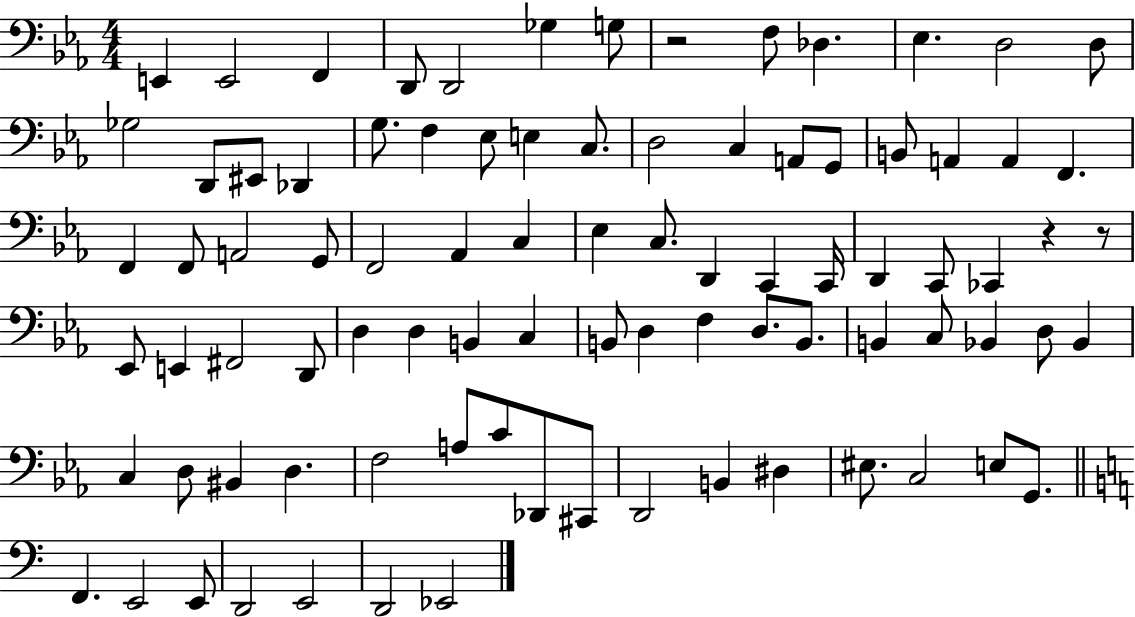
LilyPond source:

{
  \clef bass
  \numericTimeSignature
  \time 4/4
  \key ees \major
  e,4 e,2 f,4 | d,8 d,2 ges4 g8 | r2 f8 des4. | ees4. d2 d8 | \break ges2 d,8 eis,8 des,4 | g8. f4 ees8 e4 c8. | d2 c4 a,8 g,8 | b,8 a,4 a,4 f,4. | \break f,4 f,8 a,2 g,8 | f,2 aes,4 c4 | ees4 c8. d,4 c,4 c,16 | d,4 c,8 ces,4 r4 r8 | \break ees,8 e,4 fis,2 d,8 | d4 d4 b,4 c4 | b,8 d4 f4 d8. b,8. | b,4 c8 bes,4 d8 bes,4 | \break c4 d8 bis,4 d4. | f2 a8 c'8 des,8 cis,8 | d,2 b,4 dis4 | eis8. c2 e8 g,8. | \break \bar "||" \break \key a \minor f,4. e,2 e,8 | d,2 e,2 | d,2 ees,2 | \bar "|."
}